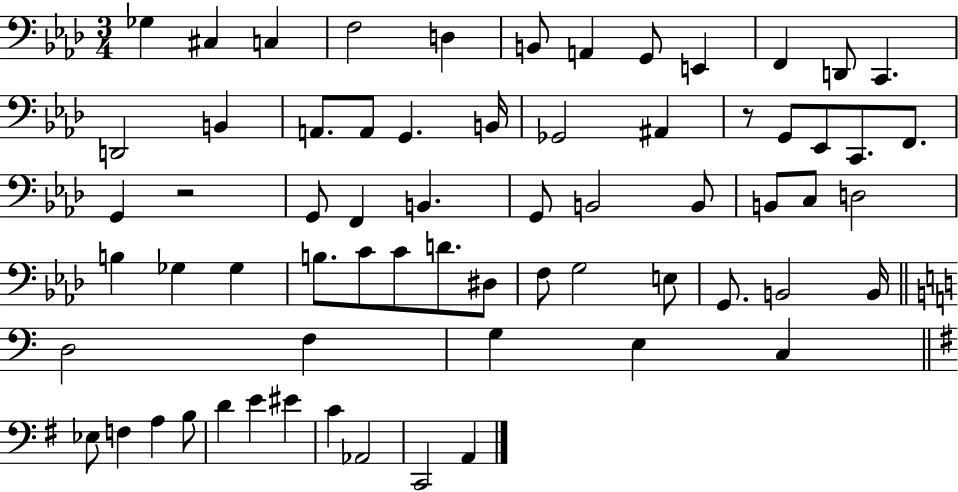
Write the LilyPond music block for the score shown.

{
  \clef bass
  \numericTimeSignature
  \time 3/4
  \key aes \major
  ges4 cis4 c4 | f2 d4 | b,8 a,4 g,8 e,4 | f,4 d,8 c,4. | \break d,2 b,4 | a,8. a,8 g,4. b,16 | ges,2 ais,4 | r8 g,8 ees,8 c,8. f,8. | \break g,4 r2 | g,8 f,4 b,4. | g,8 b,2 b,8 | b,8 c8 d2 | \break b4 ges4 ges4 | b8. c'8 c'8 d'8. dis8 | f8 g2 e8 | g,8. b,2 b,16 | \break \bar "||" \break \key c \major d2 f4 | g4 e4 c4 | \bar "||" \break \key e \minor ees8 f4 a4 b8 | d'4 e'4 eis'4 | c'4 aes,2 | c,2 a,4 | \break \bar "|."
}